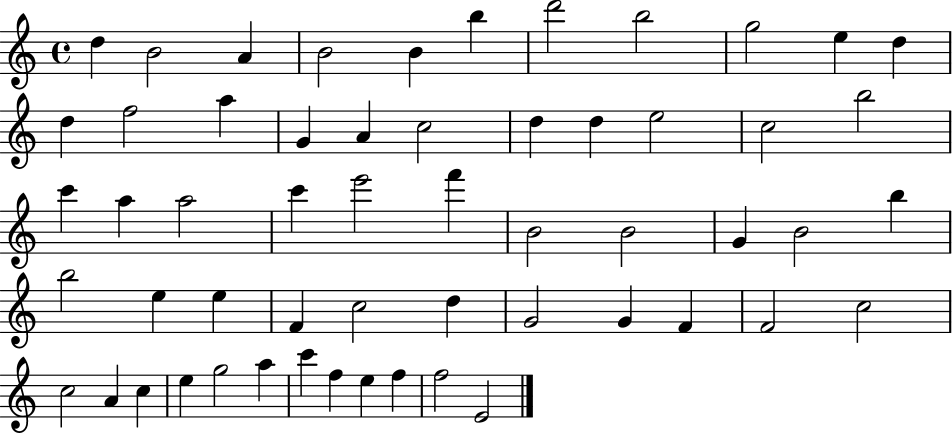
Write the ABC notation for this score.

X:1
T:
M:C
L:1/8
K:C
d2 B4 A2 | B4 B2 b2 | d'4 b4 | g4 e2 d2 |
d2 f4 a2 | G2 A2 c4 | d2 d2 e4 | c4 b4 |
c'2 a2 a4 | c'2 e'4 f'2 | B4 B4 | G2 B4 b2 |
b4 e2 e2 | F2 c4 d2 | G4 G2 F2 | F4 c4 |
c4 A2 c2 | e2 g4 a2 | c'2 f2 e2 f2 | f4 E4 |]